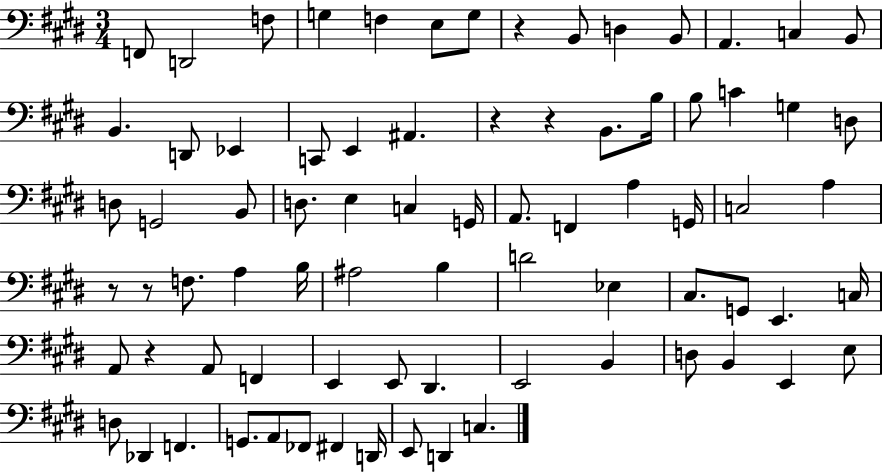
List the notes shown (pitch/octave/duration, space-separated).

F2/e D2/h F3/e G3/q F3/q E3/e G3/e R/q B2/e D3/q B2/e A2/q. C3/q B2/e B2/q. D2/e Eb2/q C2/e E2/q A#2/q. R/q R/q B2/e. B3/s B3/e C4/q G3/q D3/e D3/e G2/h B2/e D3/e. E3/q C3/q G2/s A2/e. F2/q A3/q G2/s C3/h A3/q R/e R/e F3/e. A3/q B3/s A#3/h B3/q D4/h Eb3/q C#3/e. G2/e E2/q. C3/s A2/e R/q A2/e F2/q E2/q E2/e D#2/q. E2/h B2/q D3/e B2/q E2/q E3/e D3/e Db2/q F2/q. G2/e. A2/e Fb2/e F#2/q D2/s E2/e D2/q C3/q.